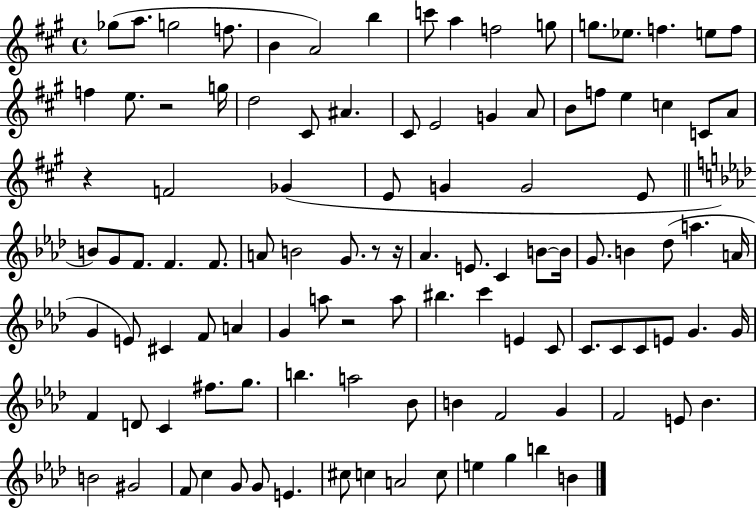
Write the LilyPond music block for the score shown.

{
  \clef treble
  \time 4/4
  \defaultTimeSignature
  \key a \major
  ges''8( a''8. g''2 f''8. | b'4 a'2) b''4 | c'''8 a''4 f''2 g''8 | g''8. ees''8. f''4. e''8 f''8 | \break f''4 e''8. r2 g''16 | d''2 cis'8 ais'4. | cis'8 e'2 g'4 a'8 | b'8 f''8 e''4 c''4 c'8 a'8 | \break r4 f'2 ges'4( | e'8 g'4 g'2 e'8 | \bar "||" \break \key aes \major b'8) g'8 f'8. f'4. f'8. | a'8 b'2 g'8. r8 r16 | aes'4. e'8. c'4 b'8~ b'16 | g'8. b'4 des''8( a''4. a'16 | \break g'4 e'8) cis'4 f'8 a'4 | g'4 a''8 r2 a''8 | bis''4. c'''4 e'4 c'8 | c'8. c'8 c'8 e'8 g'4. g'16 | \break f'4 d'8 c'4 fis''8. g''8. | b''4. a''2 bes'8 | b'4 f'2 g'4 | f'2 e'8 bes'4. | \break b'2 gis'2 | f'8 c''4 g'8 g'8 e'4. | cis''8 c''4 a'2 c''8 | e''4 g''4 b''4 b'4 | \break \bar "|."
}